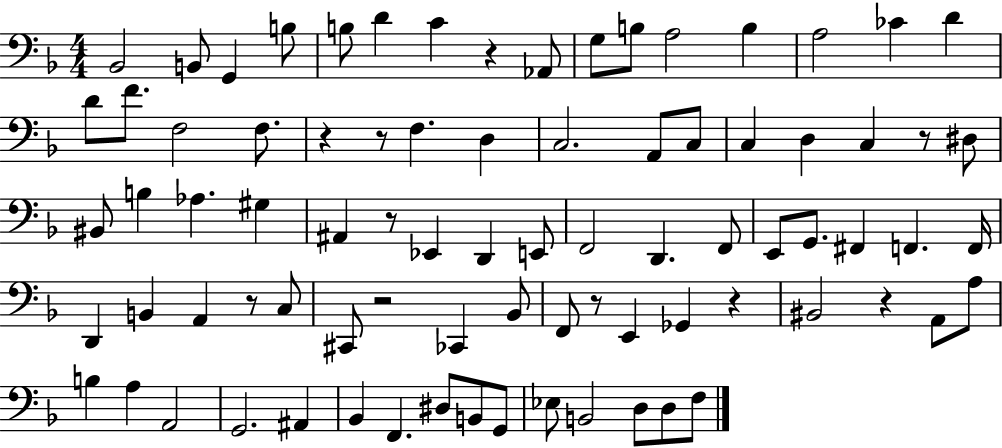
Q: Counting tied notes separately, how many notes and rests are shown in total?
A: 82